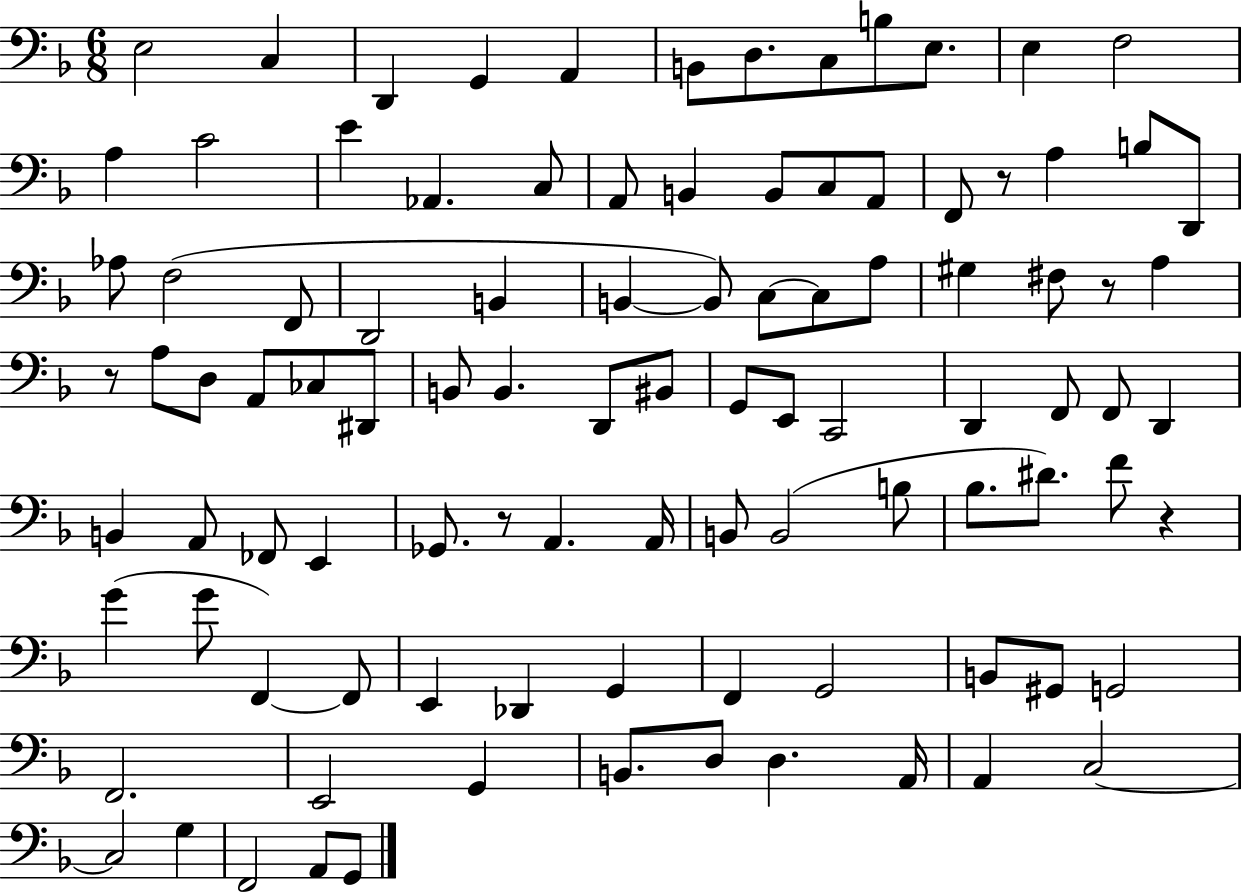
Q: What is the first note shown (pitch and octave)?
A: E3